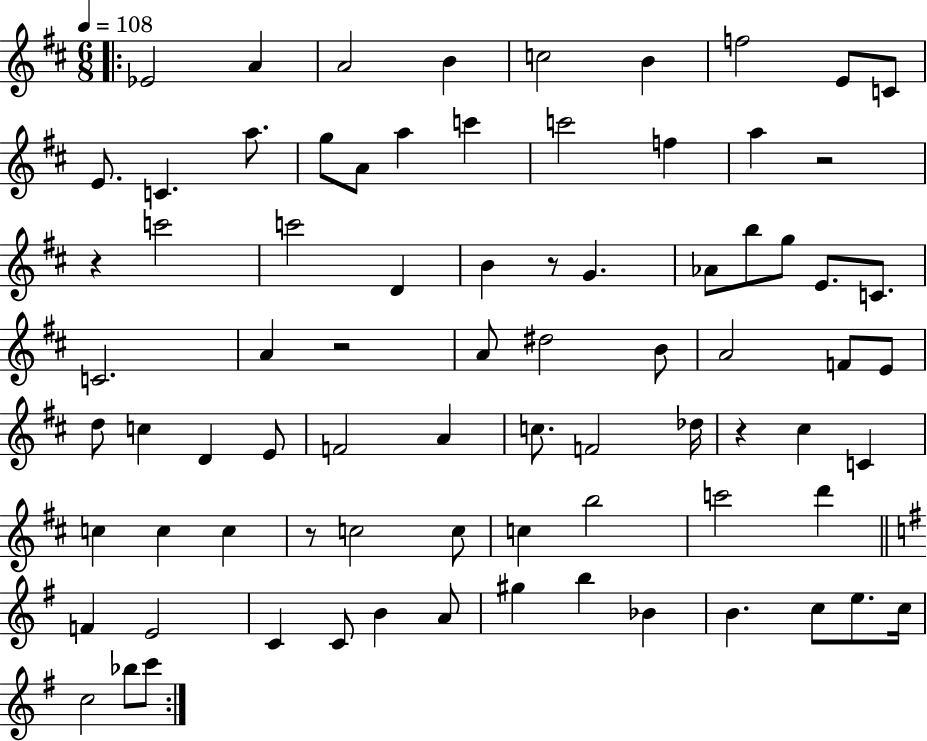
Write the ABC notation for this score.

X:1
T:
M:6/8
L:1/8
Q:1/4=108
K:D
|: _E4 A2 | A4 B2 | =c4 B2 | =f4 E =C |
E3/2 =C3 a3/2 | g A a2 =c'2 | =c'4 =f2 | a2 z4 |
z2 =c'4 | =c'4 D2 | B2 z G3 | _A b g E3/2 =C3/2 |
=C6 | A2 z4 | A ^d4 B | A4 =F E |
d =c2 D2 E | =F4 A2 | =c3/2 =F4 _d/2 | z2 c2 =C2 |
=c2 =c2 =c2 | z =c4 =c | =c2 b4 | =c'4 d'2 ||
K:Em
=F2 E4 | C2 C B2 A | ^g2 b2 _B2 | B3 c e3/2 c/2 |
c4 _b c' :|